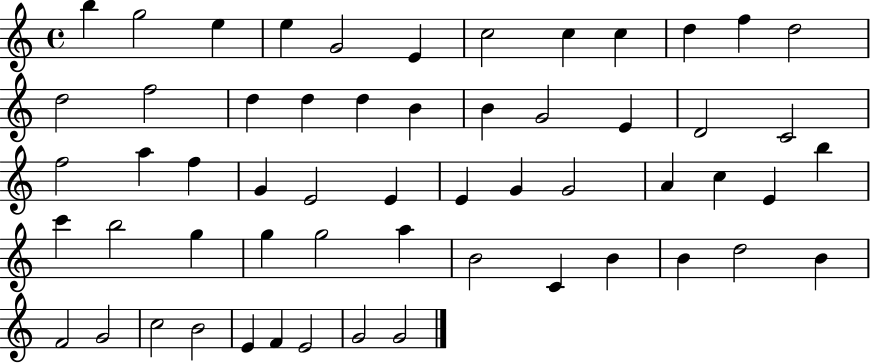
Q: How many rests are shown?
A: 0